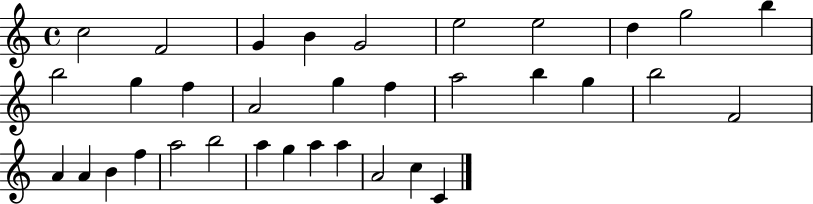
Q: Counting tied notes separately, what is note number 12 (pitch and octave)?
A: G5